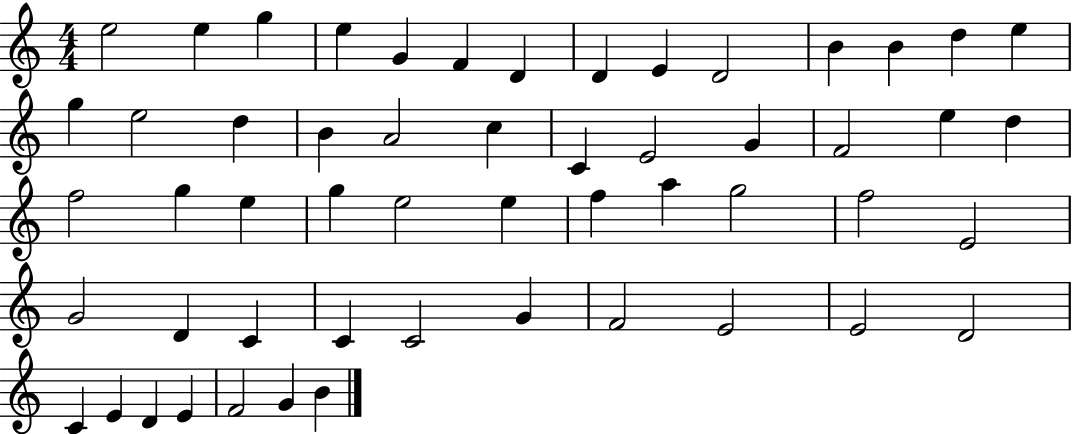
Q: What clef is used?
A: treble